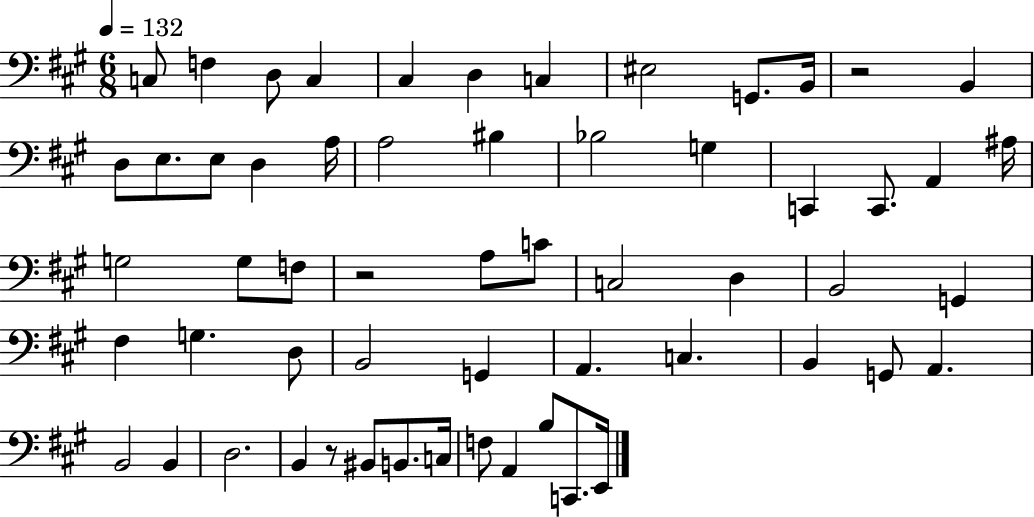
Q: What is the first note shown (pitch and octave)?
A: C3